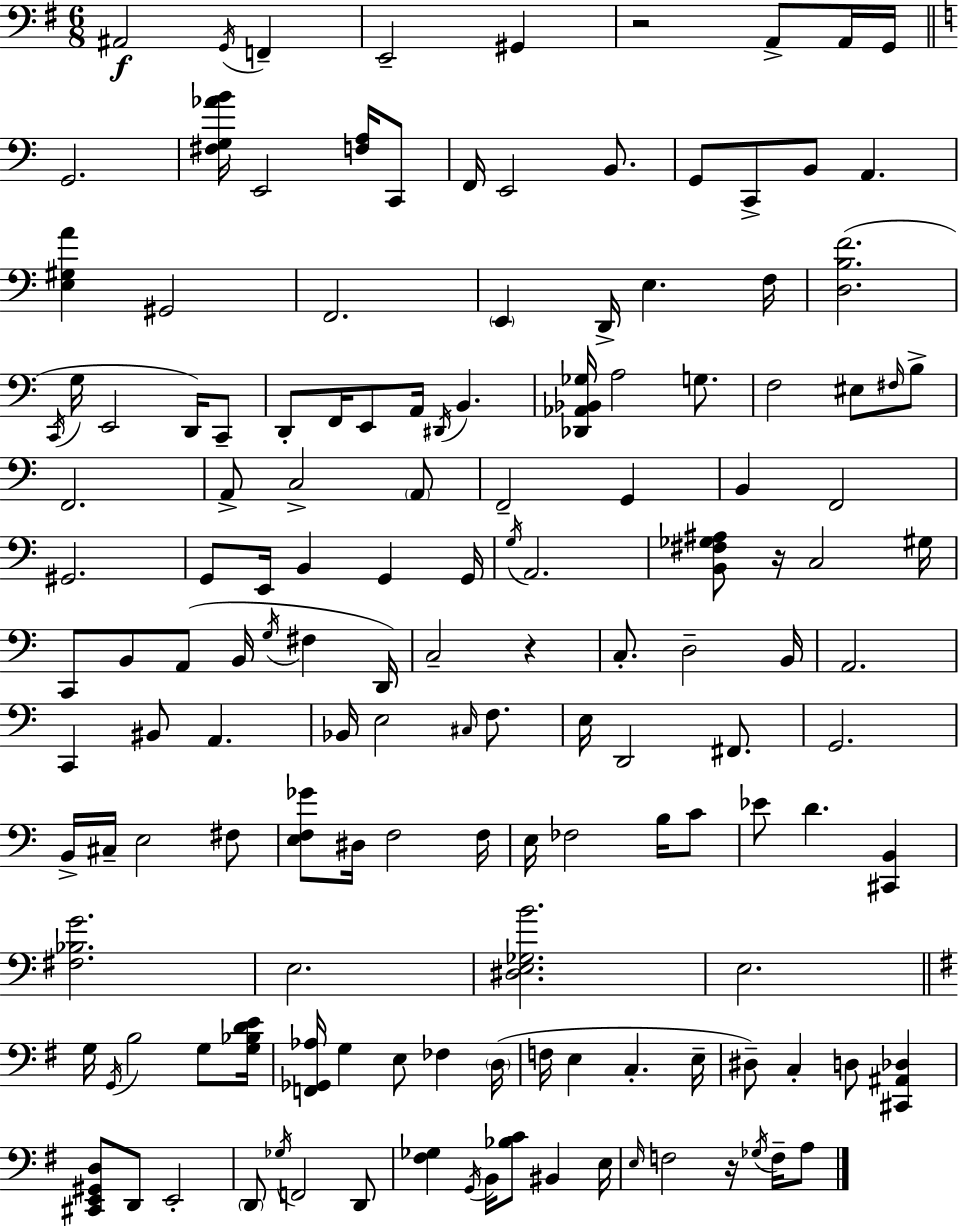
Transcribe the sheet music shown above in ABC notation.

X:1
T:
M:6/8
L:1/8
K:Em clef=bass
!f!^A,,4 {/G,,/2} !tenuto!=F,,2 | !tenuto!E,,4 ^G,,2 | z4 !accent!A,, A,,/2 G,,/2 ||
K:C clef=bass
G,,6 | [^F,G,_AB]/2 E,,4 [=F,=A,]/2 C,, | F,,/2 E,,4 B,,3/2 | G,, !accent!C,, B,, A,,3 |
[E,^G,A]2 ^G,,4 | F,,6 | E,,2 !accent!D,,/2 E,3 F,/2 | ([D,B,F]6 |
{/C,,/2} G,/2 E,,4 D,,/2) !tenuto!C,, | .D,, F,,/2 E,, A,,/2 {/^D,,/2} B,,3 | [_D,,_A,,_B,,_G,]/2 =A,4 =G,3/2 | F,4 ^E, {^F,/2} !accent!B, |
F,,6 | !accent!A,, !accent!C,4 A,, | !tenuto!F,,4 G,,2 | B,,2 F,,4 |
^G,,6 | G,, E,,/2 B,,2 G,,2 G,,/2 | {/G,/2} A,,6 | [B,,^F,_G,^A,] z/2 C,4 ^G,/2 |
C,, B,, (A,, B,,/2 {/G,/2} ^F,2 D,,/2) | !tenuto!C,4 z2 | .C,3/2 !tenuto!D,4 B,,/2 | A,,6 |
C,,2 ^B,, A,,3 | _B,,/2 E,4 {^C,/2} F,3/2 | E,/2 D,,4 ^F,,3/2 | G,,6 |
!accent!B,,/2 !tenuto!^C,/2 E,4 ^F, | [E,F,_G] ^D,/2 F,4 F,/2 | E,/2 _F,4 B,/2 C | _E D3 [^C,,B,,]2 |
[^F,_B,G]6 | E,6 | [^D,E,_G,B]6 | E,6 ||
K:G clef=bass
G,/2 {/G,,/2} B,4 G, [G,_B,DE]/2 | [=F,,_G,,_A,]/2 =G,2 E, _F,2 (D,/2 | =F,/2 E,2 .C,3 !tenuto!E,/2 | !tenuto!^D,) .C,2 =D, [^C,,^A,,_D,]2 |
[^C,,E,,^G,,D,] D,, .E,,4 | D,, {/_G,/2} =F,,4 D,, | [F,_G,]2 {/=G,,/2} B,,/2 [_B,C] ^B,,2 E,/2 | {E,/2} =F,4 z/2 {/_G,/2} !tenuto!=F,/2 A, |]